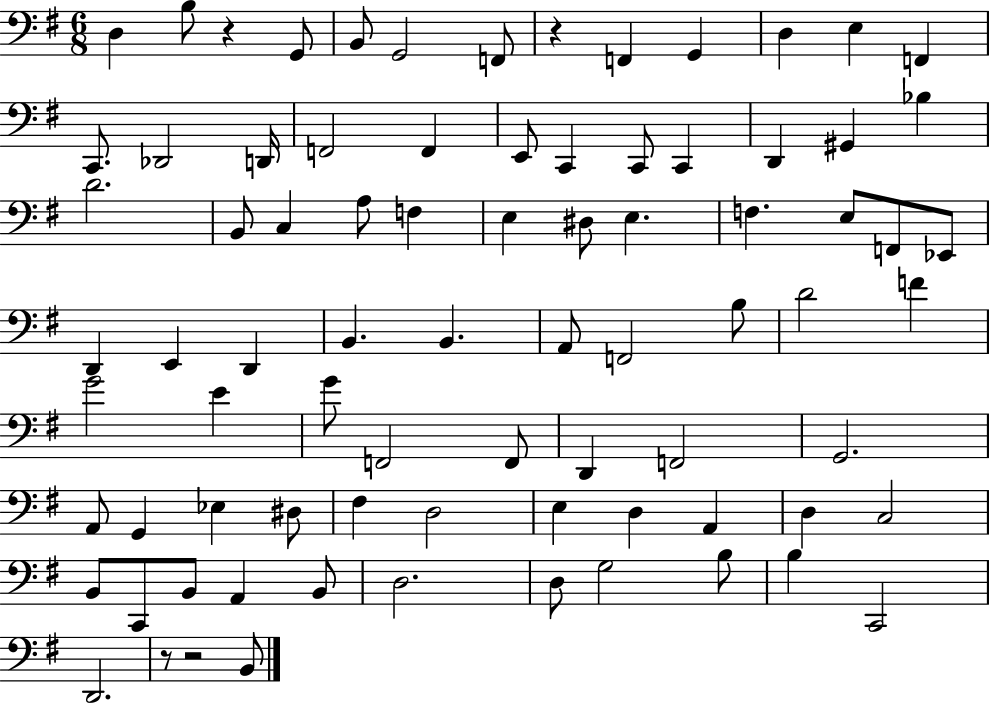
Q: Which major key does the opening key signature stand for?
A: G major